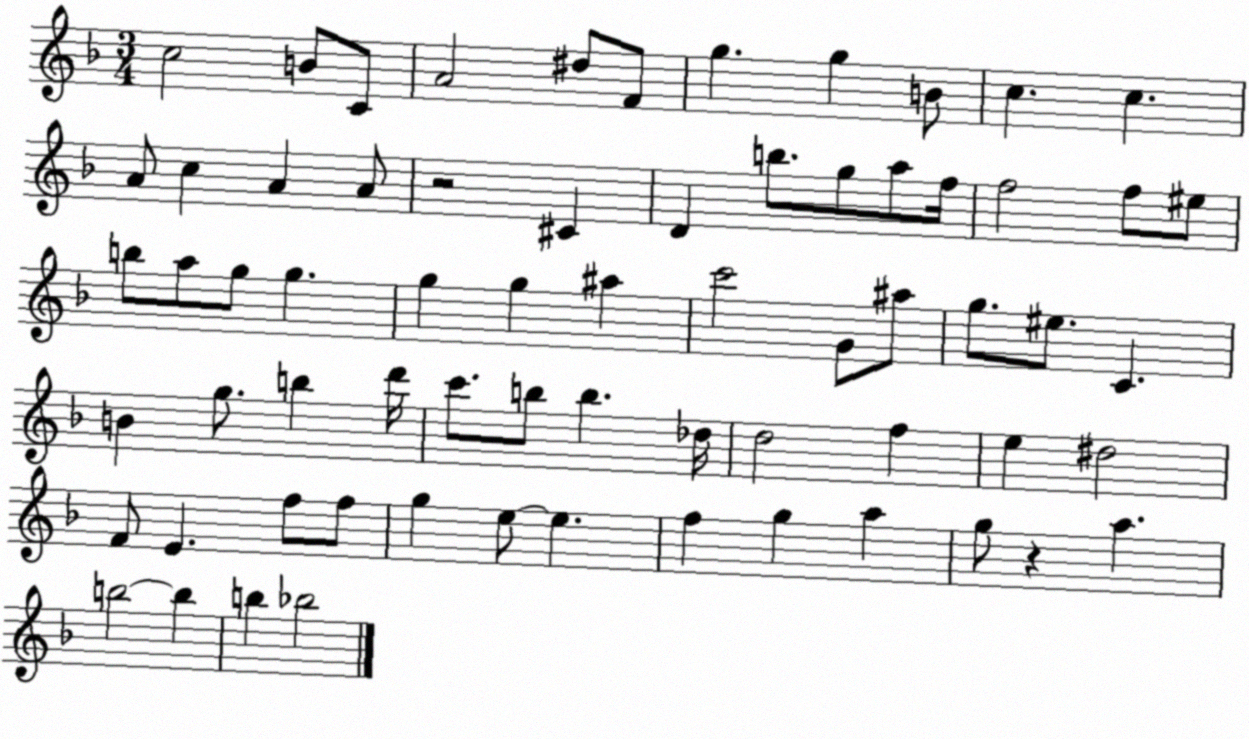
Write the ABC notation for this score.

X:1
T:
M:3/4
L:1/8
K:F
c4 =B C | A4 ^d F | g3 g2 =B | c3 c3 |
A c2 A2 A | z4 ^C2 | D2 =b3/2 g a f/2 | f4 f ^e |
=b a g g3 | g2 g2 ^a2 | c'4 G ^a | g3/2 ^e3/2 C3 |
=B2 g3/2 =b2 d'/2 | c'3/2 =b =b3 _d/2 | d4 f2 | e2 ^d4 |
F E3 f f | g2 e- e3 | f2 g2 a2 | g z2 a3 |
=b4- =b2 | =b2 _b4 |]